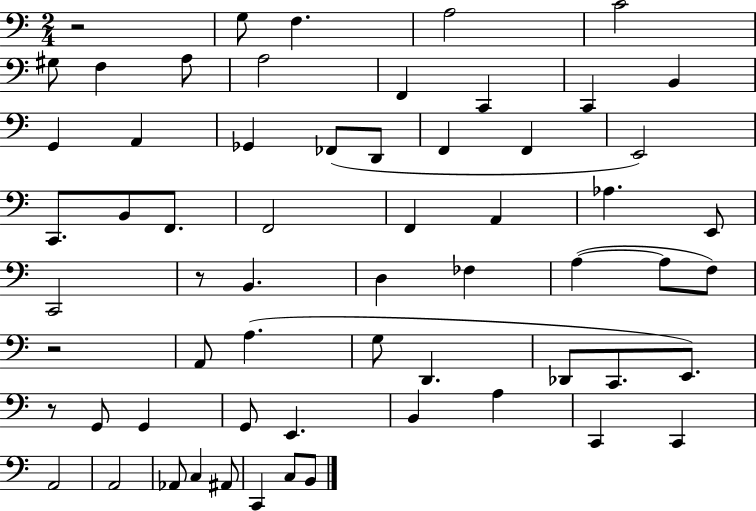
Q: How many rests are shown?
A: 4